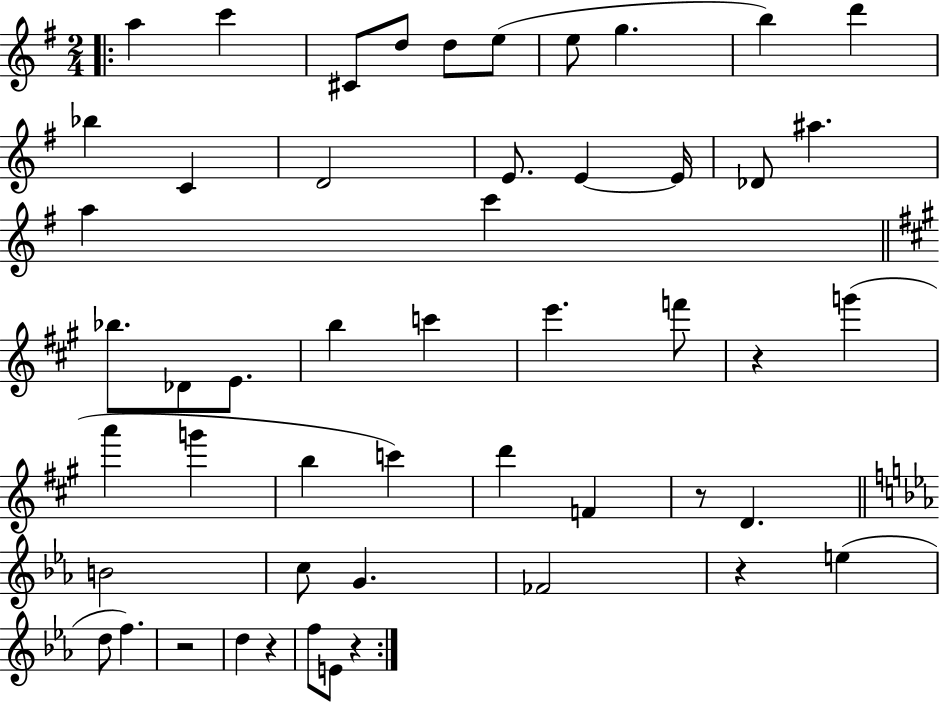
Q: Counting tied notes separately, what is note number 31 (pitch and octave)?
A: B5